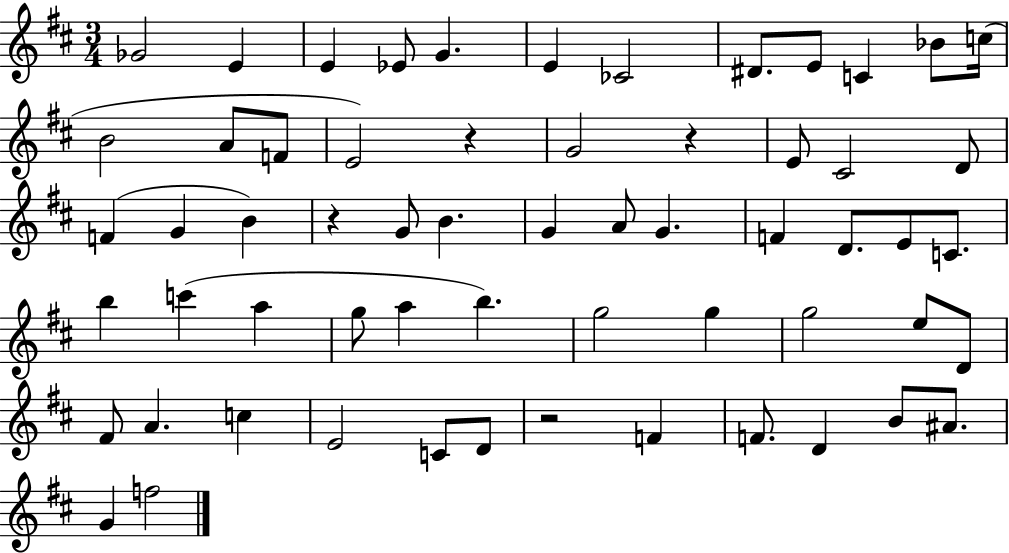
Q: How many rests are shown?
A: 4